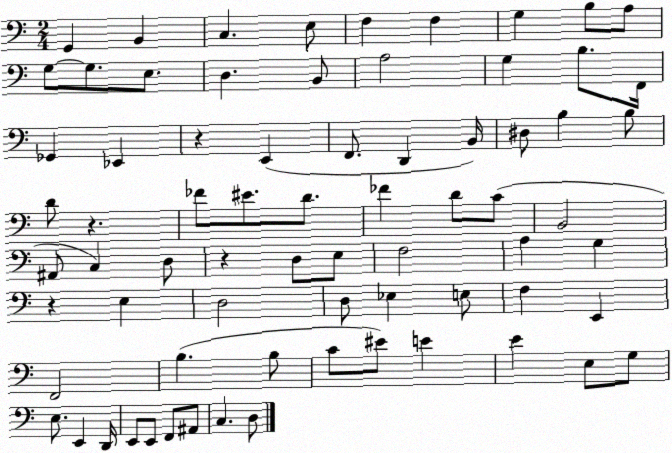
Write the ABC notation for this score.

X:1
T:
M:2/4
L:1/8
K:C clef=bass
G,,2 B,,2 | C,3 E, | F,2 F,2 | G,2 B, A, |
G,- G,3/2 E,3/2 | D,3 B,, | A,4 | G,2 B,3/2 F,,/2 |
_G,,2 _E,,2 | z2 (E,,2 | F,,3/2 D,,2 B,,/2) | ^D, B,2 B, |
D z3 | _F ^E3/2 D3/2 | _F2 D (C | B,,4 |
^A,, C,2) D, | z2 D, E, | F,4 | A,2 G,2 |
z2 E,2 | D,4 | D, _E,2 =E, | F,2 E,,2 |
F,,4 | (B,3 B, | C ^E) =E2 | E2 E, G, |
E,3/2 E,,2 D,,/2 | E,, E,, F,, ^A,, | C,3 D, |]